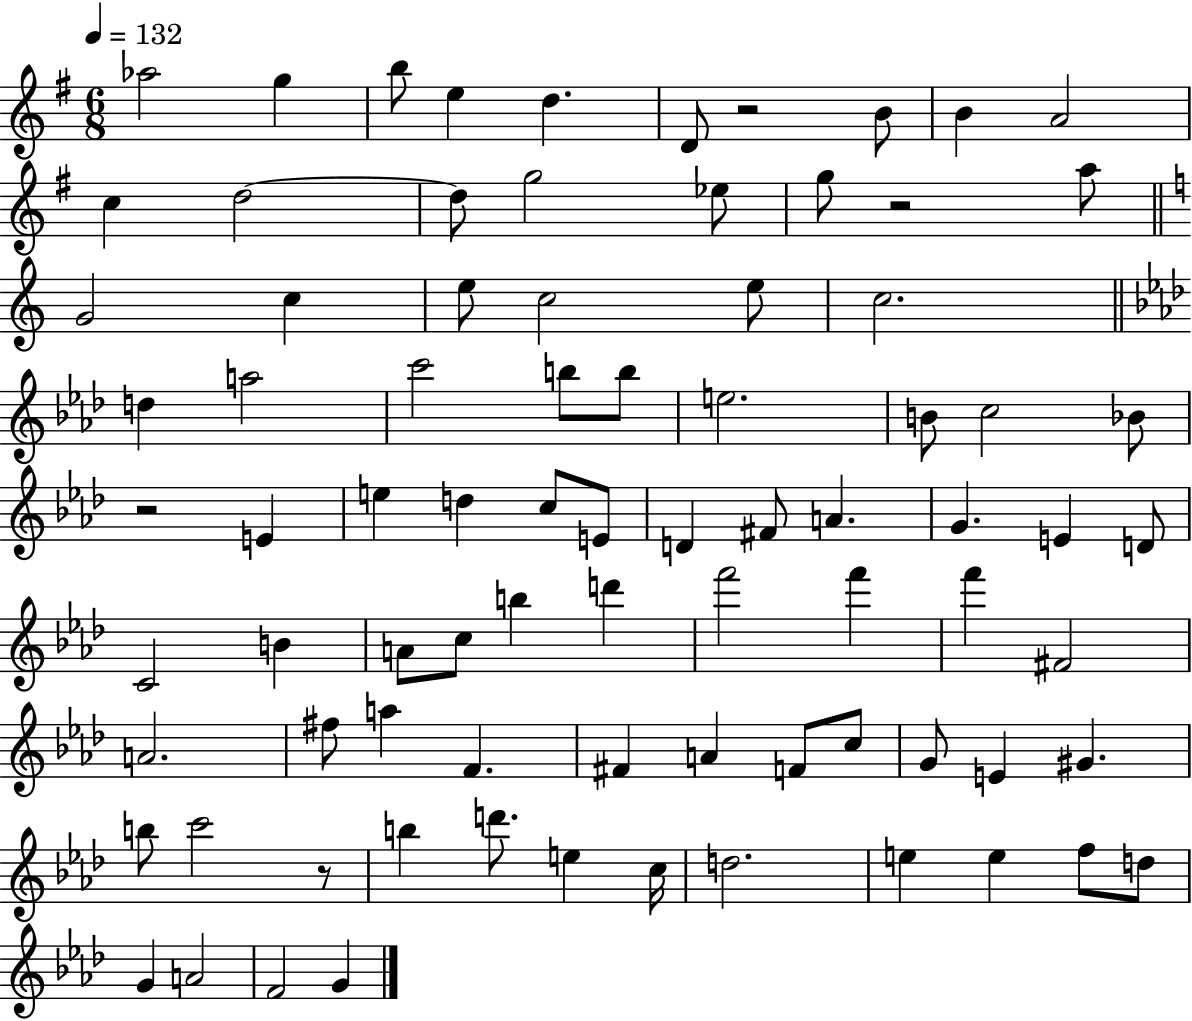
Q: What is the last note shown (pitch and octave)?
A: G4